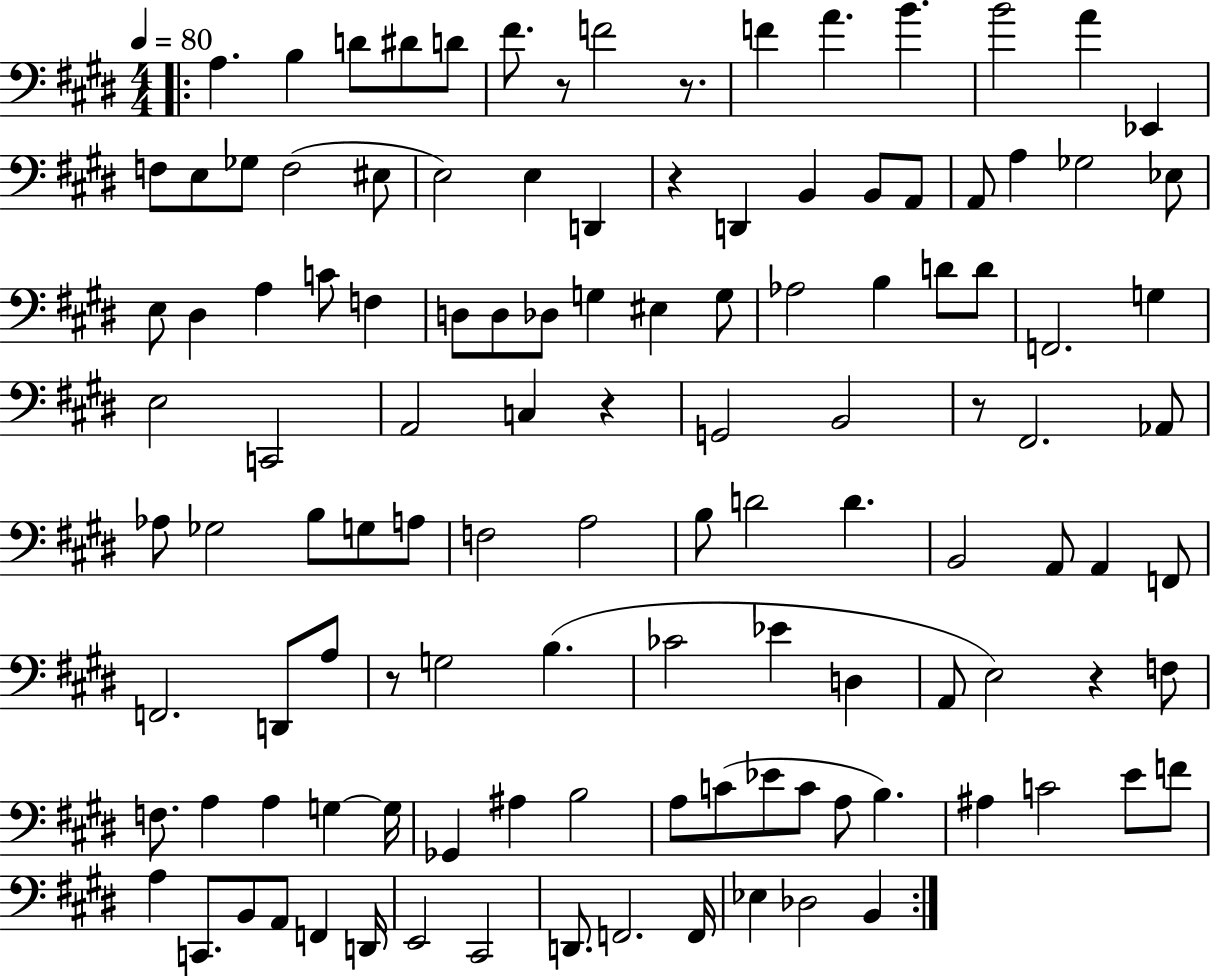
X:1
T:
M:4/4
L:1/8
Q:1/4=80
K:E clef=bass
|: A,3 B,2 =D ^D =D | F3/2 z =F4 z3/2 | =F2 A3 B3 | B4 A2 _E,,2 |
=F, E, _G, (=F,4 ^E, | E,4) E,2 =D,,2 | z2 =D,,2 B,,2 B,, A,, | A,, A,2 _G,4 _E, |
E, D,2 A,2 =C =F,2 | =D, =D, _D, =G,2 ^E,2 =G, | _A,4 B,2 =D =D | =F,,6 =G,2 |
E,4 =C,,4 | A,,4 =C,2 z2 | =G,,4 B,,4 | z F,,6 _A,, |
_A, _G,4 B, =G, =A, | =F,4 A,4 | B, =D4 =D3 | B,,4 A,, A,,2 =F,, |
=F,,6 =D,, A, | z =G,4 (B,3 | _C4 _E2 =D,2 | A,, E,4) z2 =F, |
=F,3/2 A,2 A,2 =G,2- =G,/2 | _G,,2 ^A,2 B,4 | A, (=C _E =C A, B,3) | ^A,2 =C4 E =F |
A,2 =C,,3/2 B,, A,, =F,,2 =D,,/2 | E,,4 C,,4 | =D,,3/2 =F,,6 =F,,/2 | _E,2 _D,4 B,,2 :|